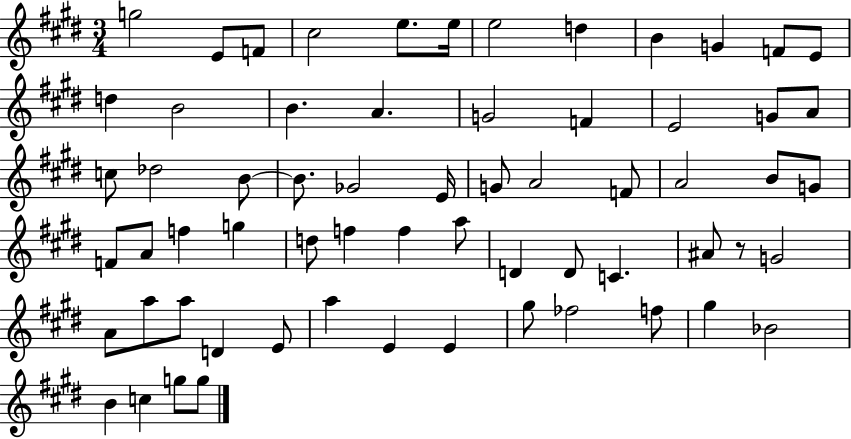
{
  \clef treble
  \numericTimeSignature
  \time 3/4
  \key e \major
  g''2 e'8 f'8 | cis''2 e''8. e''16 | e''2 d''4 | b'4 g'4 f'8 e'8 | \break d''4 b'2 | b'4. a'4. | g'2 f'4 | e'2 g'8 a'8 | \break c''8 des''2 b'8~ | b'8. ges'2 e'16 | g'8 a'2 f'8 | a'2 b'8 g'8 | \break f'8 a'8 f''4 g''4 | d''8 f''4 f''4 a''8 | d'4 d'8 c'4. | ais'8 r8 g'2 | \break a'8 a''8 a''8 d'4 e'8 | a''4 e'4 e'4 | gis''8 fes''2 f''8 | gis''4 bes'2 | \break b'4 c''4 g''8 g''8 | \bar "|."
}